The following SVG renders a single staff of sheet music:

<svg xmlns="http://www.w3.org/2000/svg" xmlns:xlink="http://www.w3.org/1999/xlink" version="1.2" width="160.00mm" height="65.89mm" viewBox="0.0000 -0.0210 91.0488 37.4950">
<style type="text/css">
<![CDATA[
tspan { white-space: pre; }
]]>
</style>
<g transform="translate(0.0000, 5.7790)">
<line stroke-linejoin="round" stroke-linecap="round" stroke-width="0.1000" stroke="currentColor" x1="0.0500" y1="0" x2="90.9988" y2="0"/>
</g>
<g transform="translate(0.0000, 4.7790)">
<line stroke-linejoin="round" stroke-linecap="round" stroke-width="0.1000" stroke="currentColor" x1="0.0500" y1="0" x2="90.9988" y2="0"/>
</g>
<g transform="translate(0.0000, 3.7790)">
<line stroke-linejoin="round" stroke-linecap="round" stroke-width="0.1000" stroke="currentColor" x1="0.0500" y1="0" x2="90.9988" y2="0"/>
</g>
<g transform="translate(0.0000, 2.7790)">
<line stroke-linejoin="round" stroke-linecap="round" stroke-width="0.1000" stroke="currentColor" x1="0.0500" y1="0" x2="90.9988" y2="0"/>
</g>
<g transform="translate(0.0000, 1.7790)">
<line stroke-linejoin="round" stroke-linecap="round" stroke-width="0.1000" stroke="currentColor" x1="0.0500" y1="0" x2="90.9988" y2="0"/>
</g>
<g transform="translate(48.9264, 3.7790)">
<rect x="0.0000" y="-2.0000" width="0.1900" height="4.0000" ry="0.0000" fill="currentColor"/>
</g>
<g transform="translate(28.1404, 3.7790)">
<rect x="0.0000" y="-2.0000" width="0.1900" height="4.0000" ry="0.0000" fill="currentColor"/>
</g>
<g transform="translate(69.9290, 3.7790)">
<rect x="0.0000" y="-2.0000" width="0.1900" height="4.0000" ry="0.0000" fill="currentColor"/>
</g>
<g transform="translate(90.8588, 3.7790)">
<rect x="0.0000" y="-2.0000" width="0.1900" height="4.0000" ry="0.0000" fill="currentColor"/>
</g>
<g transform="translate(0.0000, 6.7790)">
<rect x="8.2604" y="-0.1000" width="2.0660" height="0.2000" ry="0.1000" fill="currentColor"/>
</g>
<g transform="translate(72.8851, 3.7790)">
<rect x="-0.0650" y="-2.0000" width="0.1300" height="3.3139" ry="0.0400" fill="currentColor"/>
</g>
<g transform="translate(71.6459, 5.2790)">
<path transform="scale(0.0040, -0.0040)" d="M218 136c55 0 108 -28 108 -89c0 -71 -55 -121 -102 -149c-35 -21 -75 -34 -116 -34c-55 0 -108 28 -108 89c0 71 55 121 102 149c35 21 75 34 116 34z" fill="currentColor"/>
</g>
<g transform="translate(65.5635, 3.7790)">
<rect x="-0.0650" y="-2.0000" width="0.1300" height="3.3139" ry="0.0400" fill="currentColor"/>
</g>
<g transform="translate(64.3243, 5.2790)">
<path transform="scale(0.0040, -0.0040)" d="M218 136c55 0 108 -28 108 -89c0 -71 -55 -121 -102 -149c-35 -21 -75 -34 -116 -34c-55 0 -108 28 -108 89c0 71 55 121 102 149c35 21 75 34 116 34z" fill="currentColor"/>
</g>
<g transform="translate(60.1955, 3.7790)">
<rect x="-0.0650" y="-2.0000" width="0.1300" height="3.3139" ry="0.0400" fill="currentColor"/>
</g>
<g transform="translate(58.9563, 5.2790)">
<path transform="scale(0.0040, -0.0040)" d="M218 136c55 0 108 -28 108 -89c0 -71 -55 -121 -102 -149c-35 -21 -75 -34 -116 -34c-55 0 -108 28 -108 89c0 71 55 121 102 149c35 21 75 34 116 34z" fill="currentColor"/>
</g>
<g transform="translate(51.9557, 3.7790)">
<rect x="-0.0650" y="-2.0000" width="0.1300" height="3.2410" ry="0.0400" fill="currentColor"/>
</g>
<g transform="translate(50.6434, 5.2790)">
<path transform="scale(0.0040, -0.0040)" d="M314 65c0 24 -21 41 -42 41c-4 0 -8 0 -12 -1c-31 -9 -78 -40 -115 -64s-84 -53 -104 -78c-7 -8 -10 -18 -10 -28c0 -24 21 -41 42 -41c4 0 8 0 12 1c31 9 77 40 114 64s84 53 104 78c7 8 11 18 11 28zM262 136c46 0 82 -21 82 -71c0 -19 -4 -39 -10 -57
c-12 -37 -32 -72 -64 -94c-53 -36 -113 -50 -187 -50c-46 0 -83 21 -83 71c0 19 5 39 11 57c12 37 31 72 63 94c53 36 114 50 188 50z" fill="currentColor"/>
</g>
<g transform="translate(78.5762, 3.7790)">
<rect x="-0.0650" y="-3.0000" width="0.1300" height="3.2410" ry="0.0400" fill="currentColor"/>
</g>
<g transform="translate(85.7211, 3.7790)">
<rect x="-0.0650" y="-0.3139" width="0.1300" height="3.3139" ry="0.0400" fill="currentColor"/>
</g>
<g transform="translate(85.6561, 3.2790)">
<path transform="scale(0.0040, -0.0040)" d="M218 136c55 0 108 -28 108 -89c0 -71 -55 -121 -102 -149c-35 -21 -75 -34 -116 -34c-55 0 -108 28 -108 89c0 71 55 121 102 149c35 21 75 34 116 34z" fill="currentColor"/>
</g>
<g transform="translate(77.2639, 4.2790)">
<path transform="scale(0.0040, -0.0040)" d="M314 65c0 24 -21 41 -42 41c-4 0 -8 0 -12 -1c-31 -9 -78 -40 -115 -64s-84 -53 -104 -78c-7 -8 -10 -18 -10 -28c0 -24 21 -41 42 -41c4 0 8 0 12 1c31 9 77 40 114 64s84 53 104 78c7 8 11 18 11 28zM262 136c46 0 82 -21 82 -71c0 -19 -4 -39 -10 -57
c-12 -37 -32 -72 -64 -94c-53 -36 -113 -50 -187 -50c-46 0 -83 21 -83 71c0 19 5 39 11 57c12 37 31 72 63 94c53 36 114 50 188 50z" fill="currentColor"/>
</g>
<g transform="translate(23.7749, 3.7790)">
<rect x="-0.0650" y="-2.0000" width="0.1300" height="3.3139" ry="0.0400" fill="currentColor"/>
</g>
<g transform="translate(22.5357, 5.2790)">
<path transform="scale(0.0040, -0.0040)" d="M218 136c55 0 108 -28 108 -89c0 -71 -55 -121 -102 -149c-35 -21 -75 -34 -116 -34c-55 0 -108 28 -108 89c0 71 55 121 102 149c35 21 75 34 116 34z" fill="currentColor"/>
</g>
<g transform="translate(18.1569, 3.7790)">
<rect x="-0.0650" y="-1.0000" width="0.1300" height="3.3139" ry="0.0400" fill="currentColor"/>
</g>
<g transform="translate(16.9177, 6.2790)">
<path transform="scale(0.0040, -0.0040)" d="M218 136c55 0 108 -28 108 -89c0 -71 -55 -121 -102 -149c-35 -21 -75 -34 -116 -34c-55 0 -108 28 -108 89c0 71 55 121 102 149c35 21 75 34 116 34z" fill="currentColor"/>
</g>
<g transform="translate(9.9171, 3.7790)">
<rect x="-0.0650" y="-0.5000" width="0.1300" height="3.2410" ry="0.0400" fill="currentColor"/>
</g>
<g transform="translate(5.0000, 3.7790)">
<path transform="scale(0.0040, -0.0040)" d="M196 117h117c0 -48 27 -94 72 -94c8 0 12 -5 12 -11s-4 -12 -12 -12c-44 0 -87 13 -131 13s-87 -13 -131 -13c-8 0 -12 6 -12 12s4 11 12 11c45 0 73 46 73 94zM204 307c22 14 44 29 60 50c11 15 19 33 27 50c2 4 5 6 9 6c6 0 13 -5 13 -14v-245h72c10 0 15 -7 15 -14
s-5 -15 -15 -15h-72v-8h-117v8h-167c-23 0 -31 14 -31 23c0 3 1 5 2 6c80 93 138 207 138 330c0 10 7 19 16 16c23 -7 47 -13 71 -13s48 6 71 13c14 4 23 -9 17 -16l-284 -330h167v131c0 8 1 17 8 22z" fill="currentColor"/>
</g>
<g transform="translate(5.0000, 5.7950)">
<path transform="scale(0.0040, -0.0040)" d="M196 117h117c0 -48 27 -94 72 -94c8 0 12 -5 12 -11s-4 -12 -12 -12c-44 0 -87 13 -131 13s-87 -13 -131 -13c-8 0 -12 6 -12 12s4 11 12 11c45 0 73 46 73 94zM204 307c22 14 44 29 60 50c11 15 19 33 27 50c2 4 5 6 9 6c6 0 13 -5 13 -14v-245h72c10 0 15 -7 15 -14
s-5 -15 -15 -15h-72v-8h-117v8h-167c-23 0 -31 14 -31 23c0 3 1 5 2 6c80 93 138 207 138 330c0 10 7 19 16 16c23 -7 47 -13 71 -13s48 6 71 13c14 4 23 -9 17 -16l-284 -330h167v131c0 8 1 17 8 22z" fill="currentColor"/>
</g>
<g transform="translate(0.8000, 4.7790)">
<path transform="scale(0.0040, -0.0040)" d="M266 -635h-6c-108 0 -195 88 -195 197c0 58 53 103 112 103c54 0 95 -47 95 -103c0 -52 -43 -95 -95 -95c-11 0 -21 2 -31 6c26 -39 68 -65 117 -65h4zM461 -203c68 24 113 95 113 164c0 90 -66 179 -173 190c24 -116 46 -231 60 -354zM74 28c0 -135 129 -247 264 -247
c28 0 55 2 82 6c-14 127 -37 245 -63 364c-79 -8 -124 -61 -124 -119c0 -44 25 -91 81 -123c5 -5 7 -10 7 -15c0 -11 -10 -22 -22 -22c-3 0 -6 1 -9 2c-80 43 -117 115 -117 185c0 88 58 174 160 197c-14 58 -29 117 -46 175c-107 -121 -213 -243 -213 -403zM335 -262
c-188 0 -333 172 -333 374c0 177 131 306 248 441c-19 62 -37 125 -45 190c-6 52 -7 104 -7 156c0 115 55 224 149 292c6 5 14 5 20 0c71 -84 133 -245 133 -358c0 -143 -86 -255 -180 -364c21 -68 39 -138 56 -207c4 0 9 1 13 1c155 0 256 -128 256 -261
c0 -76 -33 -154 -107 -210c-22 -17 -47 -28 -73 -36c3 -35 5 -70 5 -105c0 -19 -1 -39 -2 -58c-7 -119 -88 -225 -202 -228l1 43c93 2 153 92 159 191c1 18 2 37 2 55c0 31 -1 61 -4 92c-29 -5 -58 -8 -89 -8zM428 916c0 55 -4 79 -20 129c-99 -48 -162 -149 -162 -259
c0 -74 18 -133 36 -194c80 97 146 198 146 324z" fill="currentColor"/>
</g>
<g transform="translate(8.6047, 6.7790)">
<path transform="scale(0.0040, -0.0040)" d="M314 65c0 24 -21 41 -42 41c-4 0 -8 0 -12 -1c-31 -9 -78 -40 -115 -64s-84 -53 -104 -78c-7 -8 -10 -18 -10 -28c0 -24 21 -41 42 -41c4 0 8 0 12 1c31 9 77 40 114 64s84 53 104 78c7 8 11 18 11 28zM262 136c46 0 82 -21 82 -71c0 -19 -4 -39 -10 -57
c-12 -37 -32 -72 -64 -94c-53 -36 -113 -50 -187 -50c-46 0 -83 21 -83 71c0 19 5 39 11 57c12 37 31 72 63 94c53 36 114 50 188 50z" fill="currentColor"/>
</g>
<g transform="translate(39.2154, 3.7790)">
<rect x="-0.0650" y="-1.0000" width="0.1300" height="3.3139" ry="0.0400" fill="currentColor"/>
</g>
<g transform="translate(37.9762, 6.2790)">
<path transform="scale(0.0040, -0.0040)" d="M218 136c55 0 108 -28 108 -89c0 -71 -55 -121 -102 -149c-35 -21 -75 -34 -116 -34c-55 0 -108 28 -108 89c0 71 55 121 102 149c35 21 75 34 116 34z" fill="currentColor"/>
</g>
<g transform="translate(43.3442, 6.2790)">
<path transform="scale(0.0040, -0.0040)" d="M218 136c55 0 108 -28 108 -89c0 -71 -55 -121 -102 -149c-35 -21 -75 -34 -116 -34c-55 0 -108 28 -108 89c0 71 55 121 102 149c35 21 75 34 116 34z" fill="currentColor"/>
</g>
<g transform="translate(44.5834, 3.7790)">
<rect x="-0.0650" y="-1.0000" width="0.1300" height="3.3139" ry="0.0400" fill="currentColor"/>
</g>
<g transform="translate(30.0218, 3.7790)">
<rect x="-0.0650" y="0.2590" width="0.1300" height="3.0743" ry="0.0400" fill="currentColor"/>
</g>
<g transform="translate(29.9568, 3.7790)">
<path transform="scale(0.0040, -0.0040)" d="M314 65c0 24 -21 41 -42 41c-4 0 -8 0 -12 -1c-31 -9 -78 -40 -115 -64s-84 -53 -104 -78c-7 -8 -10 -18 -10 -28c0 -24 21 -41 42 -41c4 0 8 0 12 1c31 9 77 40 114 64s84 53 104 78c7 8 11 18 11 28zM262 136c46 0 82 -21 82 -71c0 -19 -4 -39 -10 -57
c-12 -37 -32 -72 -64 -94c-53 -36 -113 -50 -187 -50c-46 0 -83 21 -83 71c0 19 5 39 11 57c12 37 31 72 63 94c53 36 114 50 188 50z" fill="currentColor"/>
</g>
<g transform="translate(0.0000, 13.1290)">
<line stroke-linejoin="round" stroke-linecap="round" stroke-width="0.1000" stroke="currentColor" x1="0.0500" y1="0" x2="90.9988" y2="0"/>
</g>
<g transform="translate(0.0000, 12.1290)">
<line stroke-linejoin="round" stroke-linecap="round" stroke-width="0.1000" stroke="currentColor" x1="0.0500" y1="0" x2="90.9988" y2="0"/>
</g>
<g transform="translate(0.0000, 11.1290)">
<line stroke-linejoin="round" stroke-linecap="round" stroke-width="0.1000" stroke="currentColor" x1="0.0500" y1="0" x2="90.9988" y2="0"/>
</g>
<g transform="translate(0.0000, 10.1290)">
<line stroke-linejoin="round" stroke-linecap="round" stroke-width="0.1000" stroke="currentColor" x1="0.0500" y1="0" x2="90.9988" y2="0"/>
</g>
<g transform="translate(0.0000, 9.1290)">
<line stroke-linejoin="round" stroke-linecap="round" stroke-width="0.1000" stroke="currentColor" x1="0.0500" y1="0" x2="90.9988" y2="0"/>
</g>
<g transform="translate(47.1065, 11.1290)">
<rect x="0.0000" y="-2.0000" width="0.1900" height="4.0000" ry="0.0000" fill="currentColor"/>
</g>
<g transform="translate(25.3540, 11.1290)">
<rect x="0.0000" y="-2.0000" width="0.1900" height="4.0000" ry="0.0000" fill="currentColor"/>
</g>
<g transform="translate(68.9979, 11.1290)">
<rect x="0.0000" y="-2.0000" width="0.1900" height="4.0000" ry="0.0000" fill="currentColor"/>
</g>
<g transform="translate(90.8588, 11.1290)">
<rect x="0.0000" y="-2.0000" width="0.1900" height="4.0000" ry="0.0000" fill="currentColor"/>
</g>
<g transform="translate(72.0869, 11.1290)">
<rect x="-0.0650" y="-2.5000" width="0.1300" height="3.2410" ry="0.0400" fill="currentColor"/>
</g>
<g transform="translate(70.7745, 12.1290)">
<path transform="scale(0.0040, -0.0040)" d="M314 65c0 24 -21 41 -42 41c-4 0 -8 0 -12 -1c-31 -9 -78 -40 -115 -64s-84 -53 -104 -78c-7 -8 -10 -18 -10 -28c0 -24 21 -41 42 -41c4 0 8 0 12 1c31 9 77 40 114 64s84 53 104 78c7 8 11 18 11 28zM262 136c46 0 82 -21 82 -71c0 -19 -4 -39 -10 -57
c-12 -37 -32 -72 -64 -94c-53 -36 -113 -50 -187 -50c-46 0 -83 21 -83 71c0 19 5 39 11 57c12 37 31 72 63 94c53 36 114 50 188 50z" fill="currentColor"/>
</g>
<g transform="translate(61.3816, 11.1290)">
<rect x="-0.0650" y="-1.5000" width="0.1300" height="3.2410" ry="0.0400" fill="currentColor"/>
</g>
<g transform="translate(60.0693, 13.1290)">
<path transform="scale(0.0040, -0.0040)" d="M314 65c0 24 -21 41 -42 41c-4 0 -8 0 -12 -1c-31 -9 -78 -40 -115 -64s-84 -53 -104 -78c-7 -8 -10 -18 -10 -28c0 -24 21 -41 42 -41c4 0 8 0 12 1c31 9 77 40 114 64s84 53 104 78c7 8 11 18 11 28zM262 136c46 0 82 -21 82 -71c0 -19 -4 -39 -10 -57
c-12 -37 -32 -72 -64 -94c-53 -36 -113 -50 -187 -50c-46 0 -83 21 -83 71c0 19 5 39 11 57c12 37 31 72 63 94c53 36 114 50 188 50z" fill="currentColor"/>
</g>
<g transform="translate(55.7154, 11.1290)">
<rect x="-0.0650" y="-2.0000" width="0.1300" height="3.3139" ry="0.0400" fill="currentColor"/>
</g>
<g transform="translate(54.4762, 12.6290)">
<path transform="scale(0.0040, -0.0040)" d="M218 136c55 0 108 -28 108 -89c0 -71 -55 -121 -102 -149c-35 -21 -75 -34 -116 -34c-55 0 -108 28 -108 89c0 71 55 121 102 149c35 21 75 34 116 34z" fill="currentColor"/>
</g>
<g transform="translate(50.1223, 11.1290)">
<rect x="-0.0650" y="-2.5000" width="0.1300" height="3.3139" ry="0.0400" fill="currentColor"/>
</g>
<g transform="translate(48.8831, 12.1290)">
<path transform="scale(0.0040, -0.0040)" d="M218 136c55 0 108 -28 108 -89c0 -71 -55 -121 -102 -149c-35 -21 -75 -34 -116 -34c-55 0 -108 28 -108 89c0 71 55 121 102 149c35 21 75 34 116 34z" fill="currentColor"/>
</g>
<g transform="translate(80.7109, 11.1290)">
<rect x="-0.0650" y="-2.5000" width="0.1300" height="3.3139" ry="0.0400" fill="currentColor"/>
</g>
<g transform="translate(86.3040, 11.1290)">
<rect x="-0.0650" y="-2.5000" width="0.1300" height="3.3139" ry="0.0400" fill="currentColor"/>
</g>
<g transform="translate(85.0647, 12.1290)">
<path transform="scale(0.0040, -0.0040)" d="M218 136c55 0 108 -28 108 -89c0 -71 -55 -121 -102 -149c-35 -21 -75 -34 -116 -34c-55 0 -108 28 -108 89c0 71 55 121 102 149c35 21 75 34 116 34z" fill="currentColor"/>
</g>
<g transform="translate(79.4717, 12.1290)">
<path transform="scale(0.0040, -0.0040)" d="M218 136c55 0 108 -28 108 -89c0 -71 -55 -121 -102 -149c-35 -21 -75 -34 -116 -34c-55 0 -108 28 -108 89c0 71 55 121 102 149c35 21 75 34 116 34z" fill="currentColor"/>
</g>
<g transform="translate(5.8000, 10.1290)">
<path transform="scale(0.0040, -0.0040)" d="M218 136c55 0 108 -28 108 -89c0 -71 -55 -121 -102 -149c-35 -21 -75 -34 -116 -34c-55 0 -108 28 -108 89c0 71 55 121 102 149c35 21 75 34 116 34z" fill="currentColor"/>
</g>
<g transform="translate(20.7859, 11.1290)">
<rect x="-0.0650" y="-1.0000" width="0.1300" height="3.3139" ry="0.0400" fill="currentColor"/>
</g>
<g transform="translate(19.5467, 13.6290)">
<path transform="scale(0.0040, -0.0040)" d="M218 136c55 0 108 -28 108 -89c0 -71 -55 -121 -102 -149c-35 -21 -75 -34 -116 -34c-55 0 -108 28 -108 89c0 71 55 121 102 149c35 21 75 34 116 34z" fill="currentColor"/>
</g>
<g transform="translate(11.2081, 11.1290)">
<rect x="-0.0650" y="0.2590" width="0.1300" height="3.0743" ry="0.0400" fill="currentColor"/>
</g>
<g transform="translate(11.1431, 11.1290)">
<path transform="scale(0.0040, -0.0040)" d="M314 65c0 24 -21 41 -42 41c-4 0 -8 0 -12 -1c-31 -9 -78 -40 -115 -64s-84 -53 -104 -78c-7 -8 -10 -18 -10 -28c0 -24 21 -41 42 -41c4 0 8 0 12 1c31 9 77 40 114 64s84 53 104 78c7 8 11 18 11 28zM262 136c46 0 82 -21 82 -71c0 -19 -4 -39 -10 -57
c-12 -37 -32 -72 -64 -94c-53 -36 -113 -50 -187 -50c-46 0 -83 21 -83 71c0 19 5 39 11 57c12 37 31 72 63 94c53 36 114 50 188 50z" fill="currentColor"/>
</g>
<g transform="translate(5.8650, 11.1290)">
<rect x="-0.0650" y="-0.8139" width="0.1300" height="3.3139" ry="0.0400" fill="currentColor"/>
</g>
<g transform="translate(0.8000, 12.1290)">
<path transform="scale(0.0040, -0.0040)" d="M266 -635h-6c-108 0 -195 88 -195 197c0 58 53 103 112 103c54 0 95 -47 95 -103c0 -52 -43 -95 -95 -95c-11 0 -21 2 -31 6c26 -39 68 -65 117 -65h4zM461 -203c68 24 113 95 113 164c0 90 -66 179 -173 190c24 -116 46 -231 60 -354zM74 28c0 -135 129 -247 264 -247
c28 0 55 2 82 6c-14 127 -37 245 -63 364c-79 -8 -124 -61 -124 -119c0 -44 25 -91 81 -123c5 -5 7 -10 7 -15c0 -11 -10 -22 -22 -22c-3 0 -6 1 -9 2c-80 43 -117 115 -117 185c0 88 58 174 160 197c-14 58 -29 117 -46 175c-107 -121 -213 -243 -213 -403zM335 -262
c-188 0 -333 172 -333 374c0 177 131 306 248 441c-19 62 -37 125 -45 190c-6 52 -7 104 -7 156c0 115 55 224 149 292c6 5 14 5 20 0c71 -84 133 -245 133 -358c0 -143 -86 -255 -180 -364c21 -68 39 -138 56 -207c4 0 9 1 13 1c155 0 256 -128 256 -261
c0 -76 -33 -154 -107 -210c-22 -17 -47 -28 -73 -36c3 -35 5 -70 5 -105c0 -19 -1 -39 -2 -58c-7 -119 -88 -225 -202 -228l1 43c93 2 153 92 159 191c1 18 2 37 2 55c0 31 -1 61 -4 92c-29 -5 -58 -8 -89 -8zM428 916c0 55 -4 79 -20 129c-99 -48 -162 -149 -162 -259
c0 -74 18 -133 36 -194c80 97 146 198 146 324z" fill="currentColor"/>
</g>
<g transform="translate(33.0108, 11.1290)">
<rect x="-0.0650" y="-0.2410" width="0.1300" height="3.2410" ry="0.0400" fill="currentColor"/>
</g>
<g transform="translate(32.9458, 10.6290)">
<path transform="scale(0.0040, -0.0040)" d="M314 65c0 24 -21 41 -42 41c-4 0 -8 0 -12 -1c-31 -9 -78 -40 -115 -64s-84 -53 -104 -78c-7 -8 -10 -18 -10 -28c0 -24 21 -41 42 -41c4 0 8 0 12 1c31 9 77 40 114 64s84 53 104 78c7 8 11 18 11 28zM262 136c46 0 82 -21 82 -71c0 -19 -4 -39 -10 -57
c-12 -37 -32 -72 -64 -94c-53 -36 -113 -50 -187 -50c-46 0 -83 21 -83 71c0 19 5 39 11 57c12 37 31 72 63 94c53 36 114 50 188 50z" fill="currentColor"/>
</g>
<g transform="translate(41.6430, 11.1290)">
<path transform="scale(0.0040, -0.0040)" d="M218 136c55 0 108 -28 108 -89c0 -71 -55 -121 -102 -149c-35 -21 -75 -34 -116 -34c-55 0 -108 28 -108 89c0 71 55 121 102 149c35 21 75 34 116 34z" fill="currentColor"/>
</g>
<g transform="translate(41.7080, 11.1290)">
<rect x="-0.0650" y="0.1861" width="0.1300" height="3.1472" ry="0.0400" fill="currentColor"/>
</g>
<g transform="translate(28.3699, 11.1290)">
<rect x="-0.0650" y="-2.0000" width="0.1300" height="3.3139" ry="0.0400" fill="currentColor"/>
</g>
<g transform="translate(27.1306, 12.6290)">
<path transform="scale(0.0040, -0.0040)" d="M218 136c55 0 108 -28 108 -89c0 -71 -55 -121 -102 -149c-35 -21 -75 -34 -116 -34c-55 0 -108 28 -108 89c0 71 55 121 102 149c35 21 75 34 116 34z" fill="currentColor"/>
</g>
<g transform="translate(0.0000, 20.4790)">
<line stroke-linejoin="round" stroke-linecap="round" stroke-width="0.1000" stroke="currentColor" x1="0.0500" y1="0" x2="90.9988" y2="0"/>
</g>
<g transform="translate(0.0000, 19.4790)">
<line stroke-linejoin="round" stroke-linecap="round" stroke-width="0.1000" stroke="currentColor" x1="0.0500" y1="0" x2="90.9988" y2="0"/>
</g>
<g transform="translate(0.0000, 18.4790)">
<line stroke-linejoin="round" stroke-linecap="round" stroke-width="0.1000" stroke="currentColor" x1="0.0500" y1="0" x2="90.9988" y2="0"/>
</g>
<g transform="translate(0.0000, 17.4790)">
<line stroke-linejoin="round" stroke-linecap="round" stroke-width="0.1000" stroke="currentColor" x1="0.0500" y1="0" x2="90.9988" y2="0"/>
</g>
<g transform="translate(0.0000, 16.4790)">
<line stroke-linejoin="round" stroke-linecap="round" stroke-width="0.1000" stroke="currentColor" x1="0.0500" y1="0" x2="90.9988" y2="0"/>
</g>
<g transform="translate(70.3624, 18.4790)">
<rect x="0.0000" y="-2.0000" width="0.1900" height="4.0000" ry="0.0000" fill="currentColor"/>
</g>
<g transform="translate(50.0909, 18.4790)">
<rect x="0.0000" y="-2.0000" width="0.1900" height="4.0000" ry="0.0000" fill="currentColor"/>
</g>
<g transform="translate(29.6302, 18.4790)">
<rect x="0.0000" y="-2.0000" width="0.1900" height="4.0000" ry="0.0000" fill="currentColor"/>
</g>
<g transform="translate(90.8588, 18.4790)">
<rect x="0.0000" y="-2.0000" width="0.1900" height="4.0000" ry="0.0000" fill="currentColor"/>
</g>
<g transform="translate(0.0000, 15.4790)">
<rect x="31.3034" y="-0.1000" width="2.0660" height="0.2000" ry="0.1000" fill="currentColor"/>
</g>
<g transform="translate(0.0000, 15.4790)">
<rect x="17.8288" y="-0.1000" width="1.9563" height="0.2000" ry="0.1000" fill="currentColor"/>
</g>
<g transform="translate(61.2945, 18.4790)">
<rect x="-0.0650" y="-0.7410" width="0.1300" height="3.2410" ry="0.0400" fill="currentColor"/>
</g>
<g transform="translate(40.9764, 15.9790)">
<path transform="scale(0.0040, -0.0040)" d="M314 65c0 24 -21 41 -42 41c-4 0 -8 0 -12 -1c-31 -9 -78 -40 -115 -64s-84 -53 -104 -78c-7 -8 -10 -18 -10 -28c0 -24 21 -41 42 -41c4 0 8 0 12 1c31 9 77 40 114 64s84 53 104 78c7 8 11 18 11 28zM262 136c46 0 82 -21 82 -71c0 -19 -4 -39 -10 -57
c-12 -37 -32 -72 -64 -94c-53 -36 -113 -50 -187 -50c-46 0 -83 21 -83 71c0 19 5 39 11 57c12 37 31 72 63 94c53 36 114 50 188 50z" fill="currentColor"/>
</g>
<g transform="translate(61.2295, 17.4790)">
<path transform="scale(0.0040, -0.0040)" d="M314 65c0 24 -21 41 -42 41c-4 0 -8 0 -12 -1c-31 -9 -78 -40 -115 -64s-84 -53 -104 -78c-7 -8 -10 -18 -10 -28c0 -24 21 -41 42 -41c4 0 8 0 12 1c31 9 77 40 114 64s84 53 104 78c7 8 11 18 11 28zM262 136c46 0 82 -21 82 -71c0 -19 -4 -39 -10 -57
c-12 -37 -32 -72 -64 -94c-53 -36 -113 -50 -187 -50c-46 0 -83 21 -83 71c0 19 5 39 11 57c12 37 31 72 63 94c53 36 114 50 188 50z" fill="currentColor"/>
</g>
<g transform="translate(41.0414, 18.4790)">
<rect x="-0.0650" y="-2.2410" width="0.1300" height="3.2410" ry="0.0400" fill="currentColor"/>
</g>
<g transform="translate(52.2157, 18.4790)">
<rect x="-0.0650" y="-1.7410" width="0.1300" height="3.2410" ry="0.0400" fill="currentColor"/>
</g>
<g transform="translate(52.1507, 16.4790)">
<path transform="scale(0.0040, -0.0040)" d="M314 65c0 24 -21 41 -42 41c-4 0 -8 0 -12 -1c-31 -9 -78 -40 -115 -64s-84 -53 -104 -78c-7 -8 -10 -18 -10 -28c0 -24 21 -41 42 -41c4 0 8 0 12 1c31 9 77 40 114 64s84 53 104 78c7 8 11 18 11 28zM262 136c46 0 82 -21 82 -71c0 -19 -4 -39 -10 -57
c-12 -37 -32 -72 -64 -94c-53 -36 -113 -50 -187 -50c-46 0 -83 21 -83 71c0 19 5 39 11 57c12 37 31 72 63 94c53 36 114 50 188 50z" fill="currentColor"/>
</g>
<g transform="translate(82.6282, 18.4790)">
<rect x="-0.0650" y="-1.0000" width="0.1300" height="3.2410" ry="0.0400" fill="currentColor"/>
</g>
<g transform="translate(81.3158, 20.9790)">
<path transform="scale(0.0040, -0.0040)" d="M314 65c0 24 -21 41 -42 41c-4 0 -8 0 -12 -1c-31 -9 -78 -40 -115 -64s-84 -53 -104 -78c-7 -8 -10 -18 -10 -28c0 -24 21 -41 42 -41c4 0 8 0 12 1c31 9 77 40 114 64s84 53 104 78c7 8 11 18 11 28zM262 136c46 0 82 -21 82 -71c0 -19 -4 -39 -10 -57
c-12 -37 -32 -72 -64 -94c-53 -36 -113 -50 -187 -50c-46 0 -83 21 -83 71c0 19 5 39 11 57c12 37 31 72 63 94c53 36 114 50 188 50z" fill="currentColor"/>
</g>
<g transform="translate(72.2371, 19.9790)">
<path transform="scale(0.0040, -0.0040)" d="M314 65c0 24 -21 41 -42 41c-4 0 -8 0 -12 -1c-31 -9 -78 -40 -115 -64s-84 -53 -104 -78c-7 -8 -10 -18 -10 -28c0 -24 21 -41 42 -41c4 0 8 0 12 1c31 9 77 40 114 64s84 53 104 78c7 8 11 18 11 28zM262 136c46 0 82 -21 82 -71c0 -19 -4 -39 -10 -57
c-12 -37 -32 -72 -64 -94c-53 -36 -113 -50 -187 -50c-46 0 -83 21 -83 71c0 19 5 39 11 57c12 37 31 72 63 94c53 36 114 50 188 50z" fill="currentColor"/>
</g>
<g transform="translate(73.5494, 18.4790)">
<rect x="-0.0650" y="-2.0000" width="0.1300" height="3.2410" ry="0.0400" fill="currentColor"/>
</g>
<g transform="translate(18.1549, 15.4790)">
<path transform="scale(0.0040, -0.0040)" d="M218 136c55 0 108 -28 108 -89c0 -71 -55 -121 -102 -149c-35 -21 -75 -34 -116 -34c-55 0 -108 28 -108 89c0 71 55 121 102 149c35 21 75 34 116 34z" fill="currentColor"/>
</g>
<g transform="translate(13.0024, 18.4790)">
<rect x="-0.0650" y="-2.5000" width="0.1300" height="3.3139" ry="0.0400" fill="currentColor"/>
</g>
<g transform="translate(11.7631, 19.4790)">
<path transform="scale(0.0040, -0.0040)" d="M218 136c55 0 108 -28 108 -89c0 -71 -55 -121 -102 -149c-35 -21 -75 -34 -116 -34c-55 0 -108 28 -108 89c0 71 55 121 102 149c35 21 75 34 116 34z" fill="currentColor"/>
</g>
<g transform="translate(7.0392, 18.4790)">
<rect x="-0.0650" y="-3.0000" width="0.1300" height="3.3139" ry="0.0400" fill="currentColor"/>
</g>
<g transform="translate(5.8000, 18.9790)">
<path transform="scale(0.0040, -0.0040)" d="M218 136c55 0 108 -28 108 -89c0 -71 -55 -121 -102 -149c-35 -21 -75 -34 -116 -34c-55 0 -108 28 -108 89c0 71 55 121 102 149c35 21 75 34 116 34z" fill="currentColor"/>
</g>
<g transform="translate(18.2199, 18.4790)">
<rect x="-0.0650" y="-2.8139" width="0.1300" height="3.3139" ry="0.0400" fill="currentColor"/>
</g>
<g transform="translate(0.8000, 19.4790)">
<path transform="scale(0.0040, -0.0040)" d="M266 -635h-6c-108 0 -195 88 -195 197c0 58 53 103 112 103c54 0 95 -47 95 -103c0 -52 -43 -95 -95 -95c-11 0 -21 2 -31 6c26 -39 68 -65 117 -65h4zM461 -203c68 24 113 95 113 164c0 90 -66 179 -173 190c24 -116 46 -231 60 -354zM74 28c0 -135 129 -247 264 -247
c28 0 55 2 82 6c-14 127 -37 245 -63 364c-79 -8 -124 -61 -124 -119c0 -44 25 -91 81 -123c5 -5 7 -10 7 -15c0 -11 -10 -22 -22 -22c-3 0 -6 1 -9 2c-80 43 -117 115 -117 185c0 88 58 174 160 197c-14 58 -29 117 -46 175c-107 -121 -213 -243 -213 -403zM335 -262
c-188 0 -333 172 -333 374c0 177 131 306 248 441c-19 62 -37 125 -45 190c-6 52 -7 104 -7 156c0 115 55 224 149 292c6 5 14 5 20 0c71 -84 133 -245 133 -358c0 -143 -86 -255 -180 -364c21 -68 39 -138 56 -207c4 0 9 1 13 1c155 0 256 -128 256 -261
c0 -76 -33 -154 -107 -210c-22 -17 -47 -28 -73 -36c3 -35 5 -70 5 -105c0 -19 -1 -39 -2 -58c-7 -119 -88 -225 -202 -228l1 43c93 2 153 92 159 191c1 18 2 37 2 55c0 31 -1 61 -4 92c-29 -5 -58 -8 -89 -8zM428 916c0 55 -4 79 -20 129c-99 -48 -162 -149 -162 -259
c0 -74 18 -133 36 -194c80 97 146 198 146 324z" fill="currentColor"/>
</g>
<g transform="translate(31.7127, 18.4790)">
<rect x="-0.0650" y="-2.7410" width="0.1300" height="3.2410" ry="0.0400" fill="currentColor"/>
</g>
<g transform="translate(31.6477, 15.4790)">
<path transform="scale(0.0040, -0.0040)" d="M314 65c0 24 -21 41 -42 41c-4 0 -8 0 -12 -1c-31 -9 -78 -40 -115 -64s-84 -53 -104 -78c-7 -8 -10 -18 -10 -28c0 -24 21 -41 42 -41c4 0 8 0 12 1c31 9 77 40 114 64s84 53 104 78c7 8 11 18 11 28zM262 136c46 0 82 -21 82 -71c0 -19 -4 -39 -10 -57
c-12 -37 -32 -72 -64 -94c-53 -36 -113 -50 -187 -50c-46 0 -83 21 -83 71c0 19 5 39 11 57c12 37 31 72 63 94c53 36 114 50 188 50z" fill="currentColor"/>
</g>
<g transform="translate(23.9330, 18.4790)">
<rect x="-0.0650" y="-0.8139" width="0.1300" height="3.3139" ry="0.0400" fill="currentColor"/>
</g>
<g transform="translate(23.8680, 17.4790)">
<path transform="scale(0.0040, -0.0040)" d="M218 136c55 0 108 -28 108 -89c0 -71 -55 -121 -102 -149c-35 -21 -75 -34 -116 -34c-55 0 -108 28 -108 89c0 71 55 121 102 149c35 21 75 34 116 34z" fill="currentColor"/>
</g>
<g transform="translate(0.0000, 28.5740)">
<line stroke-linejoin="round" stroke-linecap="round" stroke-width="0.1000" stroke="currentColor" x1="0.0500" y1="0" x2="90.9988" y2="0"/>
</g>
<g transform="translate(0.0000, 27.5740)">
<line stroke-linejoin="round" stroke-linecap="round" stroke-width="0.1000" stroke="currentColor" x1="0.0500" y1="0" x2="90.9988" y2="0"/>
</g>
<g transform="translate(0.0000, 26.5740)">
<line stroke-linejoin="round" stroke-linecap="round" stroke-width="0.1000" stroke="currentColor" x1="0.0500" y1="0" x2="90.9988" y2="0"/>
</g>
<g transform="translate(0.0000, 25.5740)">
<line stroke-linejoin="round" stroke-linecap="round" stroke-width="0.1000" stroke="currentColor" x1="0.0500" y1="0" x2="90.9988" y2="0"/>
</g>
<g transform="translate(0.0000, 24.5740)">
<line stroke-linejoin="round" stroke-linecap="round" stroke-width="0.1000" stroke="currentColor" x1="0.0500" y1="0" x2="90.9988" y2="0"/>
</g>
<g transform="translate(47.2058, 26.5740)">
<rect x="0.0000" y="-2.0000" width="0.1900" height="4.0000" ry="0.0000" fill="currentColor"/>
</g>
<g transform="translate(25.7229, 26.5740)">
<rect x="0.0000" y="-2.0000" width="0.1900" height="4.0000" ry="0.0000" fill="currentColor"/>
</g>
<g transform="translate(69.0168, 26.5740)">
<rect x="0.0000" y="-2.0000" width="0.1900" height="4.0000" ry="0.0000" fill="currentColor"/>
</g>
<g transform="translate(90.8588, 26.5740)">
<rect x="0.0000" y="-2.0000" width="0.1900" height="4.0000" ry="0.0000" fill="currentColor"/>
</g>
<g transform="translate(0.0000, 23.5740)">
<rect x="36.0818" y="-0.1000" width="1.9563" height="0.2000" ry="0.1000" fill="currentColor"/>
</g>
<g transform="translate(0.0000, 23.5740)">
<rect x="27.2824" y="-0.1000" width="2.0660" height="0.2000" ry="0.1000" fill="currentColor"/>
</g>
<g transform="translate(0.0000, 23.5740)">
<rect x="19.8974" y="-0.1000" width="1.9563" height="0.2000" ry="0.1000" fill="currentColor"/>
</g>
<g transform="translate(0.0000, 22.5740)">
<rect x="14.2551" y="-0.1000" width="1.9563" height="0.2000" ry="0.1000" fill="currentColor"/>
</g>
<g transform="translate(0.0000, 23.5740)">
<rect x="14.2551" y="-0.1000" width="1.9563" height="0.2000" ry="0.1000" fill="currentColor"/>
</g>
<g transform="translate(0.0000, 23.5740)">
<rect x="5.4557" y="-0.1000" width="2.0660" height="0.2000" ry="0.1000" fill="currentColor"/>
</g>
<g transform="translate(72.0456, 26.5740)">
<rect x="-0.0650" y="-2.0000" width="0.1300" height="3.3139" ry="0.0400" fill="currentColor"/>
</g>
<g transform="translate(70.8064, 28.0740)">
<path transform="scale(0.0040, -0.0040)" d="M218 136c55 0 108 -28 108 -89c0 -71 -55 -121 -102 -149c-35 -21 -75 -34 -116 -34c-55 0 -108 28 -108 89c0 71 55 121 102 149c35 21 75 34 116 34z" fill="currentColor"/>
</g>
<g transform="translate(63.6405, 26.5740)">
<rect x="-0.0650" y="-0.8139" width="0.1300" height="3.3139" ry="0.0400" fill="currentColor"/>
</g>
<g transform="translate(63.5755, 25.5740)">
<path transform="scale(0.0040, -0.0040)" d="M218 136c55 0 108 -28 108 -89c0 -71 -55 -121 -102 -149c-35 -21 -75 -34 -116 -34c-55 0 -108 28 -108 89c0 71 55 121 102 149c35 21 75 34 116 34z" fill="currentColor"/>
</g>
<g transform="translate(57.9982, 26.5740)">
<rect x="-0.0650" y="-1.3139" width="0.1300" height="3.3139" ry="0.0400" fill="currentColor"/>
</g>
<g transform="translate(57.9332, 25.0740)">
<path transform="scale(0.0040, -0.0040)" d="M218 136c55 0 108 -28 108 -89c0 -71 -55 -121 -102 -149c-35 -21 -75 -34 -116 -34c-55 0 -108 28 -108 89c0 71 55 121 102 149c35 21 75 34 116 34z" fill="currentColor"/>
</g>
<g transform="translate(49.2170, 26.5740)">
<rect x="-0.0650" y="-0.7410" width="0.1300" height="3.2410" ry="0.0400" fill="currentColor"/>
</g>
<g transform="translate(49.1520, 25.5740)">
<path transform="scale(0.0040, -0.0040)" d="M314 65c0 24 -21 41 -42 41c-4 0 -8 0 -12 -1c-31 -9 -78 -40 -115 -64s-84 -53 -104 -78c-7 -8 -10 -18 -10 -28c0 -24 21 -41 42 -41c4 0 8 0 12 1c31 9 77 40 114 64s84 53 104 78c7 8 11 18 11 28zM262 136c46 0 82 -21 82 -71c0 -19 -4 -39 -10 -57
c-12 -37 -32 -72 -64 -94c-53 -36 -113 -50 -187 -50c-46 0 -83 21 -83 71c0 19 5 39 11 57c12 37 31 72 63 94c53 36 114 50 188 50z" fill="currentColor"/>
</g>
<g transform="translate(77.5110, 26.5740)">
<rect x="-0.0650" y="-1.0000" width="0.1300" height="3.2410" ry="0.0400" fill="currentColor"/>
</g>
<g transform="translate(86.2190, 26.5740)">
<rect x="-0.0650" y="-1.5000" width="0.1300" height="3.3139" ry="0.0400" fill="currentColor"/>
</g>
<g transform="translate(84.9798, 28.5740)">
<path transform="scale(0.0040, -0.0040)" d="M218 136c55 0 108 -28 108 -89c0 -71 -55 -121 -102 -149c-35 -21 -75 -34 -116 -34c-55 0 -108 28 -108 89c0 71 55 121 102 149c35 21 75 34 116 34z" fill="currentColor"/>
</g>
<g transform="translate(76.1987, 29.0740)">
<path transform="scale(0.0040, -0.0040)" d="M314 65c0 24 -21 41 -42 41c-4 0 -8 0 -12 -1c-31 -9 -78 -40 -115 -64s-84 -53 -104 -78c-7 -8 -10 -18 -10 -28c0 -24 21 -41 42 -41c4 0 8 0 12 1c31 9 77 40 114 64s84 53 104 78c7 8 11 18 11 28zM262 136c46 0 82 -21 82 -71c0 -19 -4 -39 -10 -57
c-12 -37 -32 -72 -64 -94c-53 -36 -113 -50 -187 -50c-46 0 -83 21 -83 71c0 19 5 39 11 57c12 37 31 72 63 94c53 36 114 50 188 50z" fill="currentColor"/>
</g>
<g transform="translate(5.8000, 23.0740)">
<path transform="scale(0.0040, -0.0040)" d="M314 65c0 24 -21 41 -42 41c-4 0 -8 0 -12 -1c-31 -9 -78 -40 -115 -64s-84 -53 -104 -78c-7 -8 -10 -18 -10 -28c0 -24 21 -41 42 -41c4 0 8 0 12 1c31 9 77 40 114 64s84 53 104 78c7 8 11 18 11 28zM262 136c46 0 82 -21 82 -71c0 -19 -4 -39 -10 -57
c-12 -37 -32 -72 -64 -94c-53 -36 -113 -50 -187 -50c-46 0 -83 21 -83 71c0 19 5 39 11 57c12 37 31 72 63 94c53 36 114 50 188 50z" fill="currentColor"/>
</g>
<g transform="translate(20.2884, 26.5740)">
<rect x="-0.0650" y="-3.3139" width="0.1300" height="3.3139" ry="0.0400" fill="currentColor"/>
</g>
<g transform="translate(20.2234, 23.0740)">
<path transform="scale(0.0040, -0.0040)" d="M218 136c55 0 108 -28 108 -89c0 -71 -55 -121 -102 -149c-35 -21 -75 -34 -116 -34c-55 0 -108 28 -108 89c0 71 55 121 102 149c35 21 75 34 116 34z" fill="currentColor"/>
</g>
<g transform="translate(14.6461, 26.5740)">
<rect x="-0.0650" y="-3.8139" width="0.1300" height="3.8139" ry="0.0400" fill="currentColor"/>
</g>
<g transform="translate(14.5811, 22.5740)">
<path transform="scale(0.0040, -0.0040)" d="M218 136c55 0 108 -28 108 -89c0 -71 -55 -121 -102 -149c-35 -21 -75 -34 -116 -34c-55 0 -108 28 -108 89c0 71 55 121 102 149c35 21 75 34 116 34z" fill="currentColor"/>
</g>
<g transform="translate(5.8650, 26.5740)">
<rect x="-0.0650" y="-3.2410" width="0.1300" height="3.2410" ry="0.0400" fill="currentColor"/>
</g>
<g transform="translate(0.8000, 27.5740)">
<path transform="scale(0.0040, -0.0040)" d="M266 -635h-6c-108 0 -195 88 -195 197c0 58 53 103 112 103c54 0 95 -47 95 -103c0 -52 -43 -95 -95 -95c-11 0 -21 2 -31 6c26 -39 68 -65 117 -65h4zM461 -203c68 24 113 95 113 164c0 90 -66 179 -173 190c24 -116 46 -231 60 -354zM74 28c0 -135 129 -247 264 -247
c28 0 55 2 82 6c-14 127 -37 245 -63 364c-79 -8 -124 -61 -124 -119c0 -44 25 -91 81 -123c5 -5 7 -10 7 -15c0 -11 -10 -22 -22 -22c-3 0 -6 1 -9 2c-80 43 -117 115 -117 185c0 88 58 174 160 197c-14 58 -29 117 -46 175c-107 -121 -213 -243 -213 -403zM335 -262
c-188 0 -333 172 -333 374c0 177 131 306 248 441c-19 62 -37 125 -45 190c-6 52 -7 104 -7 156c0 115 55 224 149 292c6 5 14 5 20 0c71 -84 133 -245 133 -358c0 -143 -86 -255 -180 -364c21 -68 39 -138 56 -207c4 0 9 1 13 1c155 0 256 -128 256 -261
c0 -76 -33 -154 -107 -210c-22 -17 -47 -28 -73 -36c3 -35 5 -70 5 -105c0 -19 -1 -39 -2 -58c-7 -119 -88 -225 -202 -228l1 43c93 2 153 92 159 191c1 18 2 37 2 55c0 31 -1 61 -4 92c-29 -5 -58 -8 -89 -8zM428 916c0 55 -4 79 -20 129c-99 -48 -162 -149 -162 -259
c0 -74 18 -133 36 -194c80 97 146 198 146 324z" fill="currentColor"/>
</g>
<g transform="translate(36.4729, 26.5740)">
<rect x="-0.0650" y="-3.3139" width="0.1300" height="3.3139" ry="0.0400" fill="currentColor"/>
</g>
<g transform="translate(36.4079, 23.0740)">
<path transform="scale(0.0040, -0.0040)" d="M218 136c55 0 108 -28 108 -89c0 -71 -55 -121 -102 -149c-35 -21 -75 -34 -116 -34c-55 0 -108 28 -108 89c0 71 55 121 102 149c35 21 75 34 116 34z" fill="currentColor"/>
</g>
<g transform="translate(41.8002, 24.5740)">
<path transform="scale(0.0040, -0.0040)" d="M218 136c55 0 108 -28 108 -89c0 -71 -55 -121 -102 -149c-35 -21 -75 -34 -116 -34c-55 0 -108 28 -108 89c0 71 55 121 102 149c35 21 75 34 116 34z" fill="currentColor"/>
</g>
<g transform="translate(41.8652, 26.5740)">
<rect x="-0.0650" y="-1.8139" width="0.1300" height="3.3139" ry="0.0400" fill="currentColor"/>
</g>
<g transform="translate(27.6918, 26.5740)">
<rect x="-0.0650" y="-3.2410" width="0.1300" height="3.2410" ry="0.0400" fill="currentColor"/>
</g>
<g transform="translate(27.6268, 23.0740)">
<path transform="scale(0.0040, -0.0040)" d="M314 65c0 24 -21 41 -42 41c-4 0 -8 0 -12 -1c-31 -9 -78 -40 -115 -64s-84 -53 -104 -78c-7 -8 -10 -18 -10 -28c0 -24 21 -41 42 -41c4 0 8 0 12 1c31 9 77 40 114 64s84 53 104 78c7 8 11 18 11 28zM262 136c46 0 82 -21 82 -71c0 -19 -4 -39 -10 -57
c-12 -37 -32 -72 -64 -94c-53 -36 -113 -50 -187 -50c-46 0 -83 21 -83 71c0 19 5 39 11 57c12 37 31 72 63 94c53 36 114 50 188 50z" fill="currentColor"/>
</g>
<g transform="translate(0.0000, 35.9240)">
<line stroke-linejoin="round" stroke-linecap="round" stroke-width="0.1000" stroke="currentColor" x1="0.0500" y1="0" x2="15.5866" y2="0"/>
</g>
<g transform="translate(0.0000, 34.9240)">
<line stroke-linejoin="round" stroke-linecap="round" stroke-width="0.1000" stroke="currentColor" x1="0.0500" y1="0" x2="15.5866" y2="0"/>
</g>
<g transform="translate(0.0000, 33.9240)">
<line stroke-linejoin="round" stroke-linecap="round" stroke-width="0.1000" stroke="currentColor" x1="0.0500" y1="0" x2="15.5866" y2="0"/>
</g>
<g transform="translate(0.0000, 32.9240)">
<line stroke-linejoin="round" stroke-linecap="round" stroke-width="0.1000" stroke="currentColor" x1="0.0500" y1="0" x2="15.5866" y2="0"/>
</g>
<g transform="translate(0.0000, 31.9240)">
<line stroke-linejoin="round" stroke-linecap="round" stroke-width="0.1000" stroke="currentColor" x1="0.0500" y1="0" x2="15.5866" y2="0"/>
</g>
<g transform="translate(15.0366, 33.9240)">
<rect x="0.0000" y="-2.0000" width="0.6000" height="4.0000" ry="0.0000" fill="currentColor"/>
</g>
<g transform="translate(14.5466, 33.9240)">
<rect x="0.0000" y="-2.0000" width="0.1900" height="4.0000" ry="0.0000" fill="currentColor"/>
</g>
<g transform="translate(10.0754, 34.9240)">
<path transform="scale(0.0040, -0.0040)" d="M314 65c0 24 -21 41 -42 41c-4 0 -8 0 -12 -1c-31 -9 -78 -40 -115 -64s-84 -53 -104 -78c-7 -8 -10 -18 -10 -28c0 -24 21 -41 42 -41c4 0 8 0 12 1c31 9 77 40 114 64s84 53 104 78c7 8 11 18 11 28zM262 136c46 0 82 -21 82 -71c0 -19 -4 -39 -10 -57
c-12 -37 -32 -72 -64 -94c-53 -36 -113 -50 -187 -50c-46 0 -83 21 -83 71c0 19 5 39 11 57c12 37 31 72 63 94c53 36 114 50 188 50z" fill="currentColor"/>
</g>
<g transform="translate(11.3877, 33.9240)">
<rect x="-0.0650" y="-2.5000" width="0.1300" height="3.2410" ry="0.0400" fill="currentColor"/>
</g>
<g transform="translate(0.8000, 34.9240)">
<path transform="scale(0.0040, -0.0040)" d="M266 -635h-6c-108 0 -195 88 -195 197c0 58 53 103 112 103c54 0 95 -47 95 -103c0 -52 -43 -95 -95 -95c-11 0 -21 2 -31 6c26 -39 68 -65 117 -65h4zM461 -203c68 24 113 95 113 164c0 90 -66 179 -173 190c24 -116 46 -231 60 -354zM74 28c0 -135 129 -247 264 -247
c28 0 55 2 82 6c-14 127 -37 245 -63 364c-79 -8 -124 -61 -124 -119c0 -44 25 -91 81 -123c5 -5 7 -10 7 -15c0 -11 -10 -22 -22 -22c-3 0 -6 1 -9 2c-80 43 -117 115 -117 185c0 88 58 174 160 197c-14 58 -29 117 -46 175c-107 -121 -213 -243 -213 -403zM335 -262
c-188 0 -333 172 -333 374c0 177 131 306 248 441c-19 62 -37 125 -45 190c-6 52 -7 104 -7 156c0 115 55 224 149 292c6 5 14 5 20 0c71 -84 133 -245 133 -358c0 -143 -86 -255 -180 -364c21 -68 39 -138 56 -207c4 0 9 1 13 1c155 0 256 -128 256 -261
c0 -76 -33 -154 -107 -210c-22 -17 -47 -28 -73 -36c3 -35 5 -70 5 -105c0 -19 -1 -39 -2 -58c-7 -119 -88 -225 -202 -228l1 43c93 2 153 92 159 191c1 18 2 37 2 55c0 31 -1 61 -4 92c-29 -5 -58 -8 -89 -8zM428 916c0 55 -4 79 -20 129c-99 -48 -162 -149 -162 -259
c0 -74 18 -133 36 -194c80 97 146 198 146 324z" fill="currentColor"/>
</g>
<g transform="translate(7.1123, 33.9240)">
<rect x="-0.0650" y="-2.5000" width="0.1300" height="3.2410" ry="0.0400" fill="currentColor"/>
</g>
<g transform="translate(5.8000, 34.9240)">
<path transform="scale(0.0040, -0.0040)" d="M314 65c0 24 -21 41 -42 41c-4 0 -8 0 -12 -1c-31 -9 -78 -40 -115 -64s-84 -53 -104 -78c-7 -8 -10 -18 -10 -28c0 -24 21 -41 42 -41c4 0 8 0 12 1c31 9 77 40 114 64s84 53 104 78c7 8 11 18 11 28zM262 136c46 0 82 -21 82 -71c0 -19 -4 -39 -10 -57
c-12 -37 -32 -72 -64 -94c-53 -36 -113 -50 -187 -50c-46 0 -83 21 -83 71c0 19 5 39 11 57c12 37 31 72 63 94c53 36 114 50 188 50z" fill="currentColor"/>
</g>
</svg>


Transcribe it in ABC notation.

X:1
T:
M:4/4
L:1/8
K:C
C4 D2 F2 | B4 D2 D2 | F4 F2 F2 | F2 A4 c2 |
d2 B4 D2 | F2 c4 B2 | G2 F2 E4 | G4 G2 G2 |
A2 G2 a2 d2 | a4 g4 | f4 d4 | F4 D4 |
b4 c'2 b2 | b4 b2 f2 | d4 e2 d2 | F2 D4 E2 |
G4 G4 |]